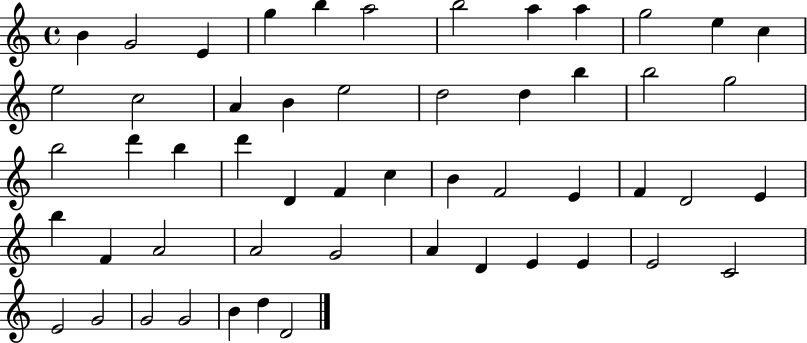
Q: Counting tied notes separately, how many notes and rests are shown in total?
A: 53